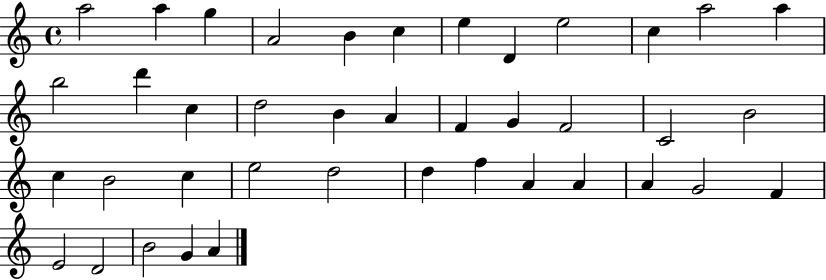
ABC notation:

X:1
T:
M:C
L:1/8
K:C
a4 a2 g2 | A4 B2 c2 | e2 D2 e4 | c2 a4 a2 |
b4 d'2 c2 | d4 B2 A2 | F2 G2 F4 | C4 B4 |
c2 B4 c2 | e4 d4 | d2 f2 A2 A2 | A2 G4 F2 |
E4 D4 | B4 G2 A2 |]